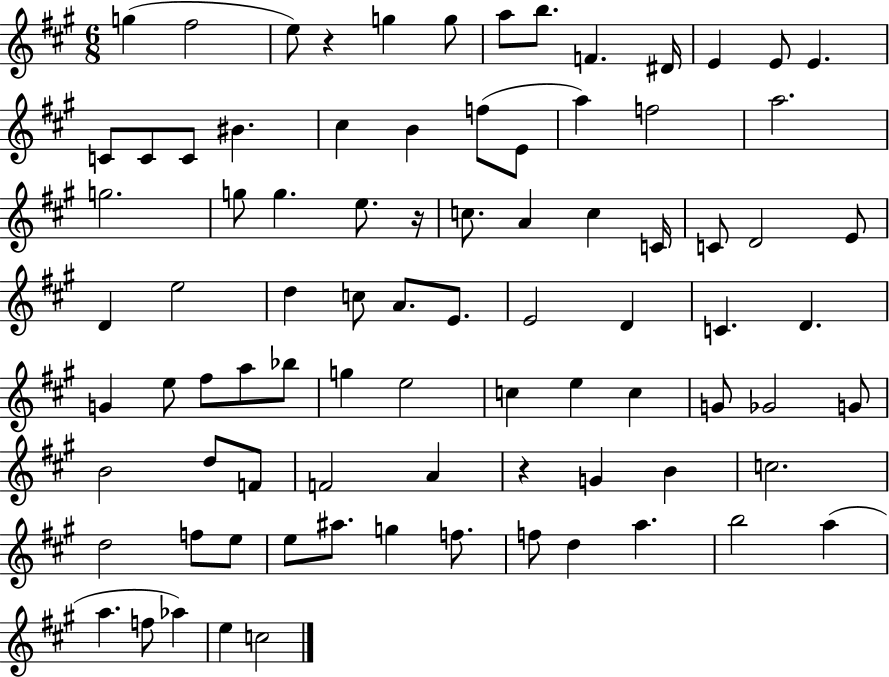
X:1
T:
M:6/8
L:1/8
K:A
(=g2 f4 | e) z2 =g2 =g | a b3/2 =F3 ^D/2 | E2 E E3 |
=C =C =C ^B3 | c2 B2 (=f E | a2) =f4 | a6 |
=g6 | =g =g3 e3/2 z/2 | =c3/2 A2 =c2 =C/2 | =C D4 E |
D2 e4 | d2 =c A3/2 E3/2 | E4 D2 | =C3 D3 |
=G2 e f a _b | =g2 e4 | =c2 e2 =c2 | =G _G4 =G |
B4 d =F | =F4 A2 | z2 =G2 B2 | =c6 |
d4 =f e | e ^a3/2 =g2 =f3/2 | =f d2 a3 | b4 (a2 |
a3 =f _a2) | e2 =c4 |]